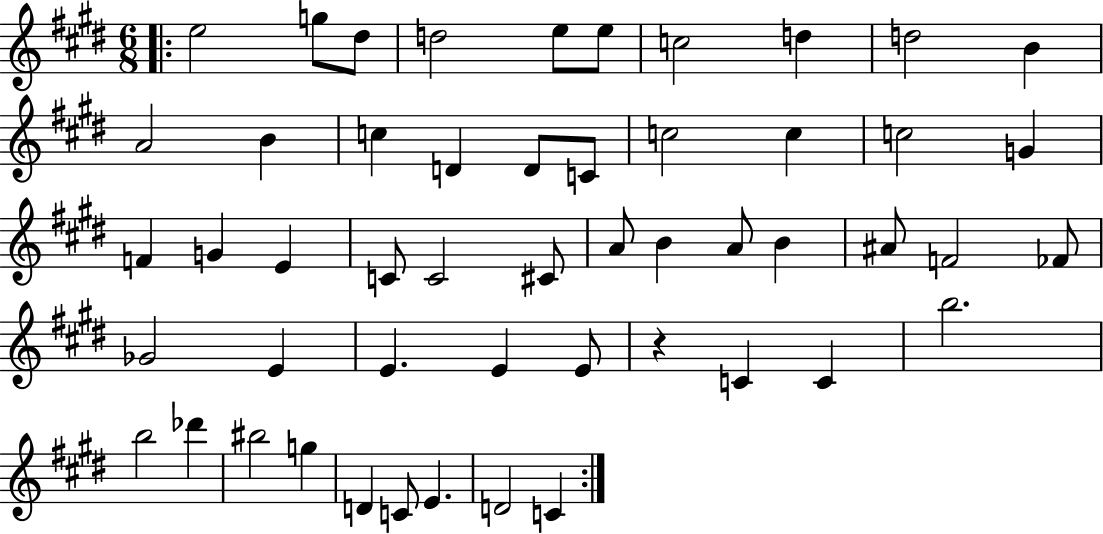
E5/h G5/e D#5/e D5/h E5/e E5/e C5/h D5/q D5/h B4/q A4/h B4/q C5/q D4/q D4/e C4/e C5/h C5/q C5/h G4/q F4/q G4/q E4/q C4/e C4/h C#4/e A4/e B4/q A4/e B4/q A#4/e F4/h Fb4/e Gb4/h E4/q E4/q. E4/q E4/e R/q C4/q C4/q B5/h. B5/h Db6/q B#5/h G5/q D4/q C4/e E4/q. D4/h C4/q